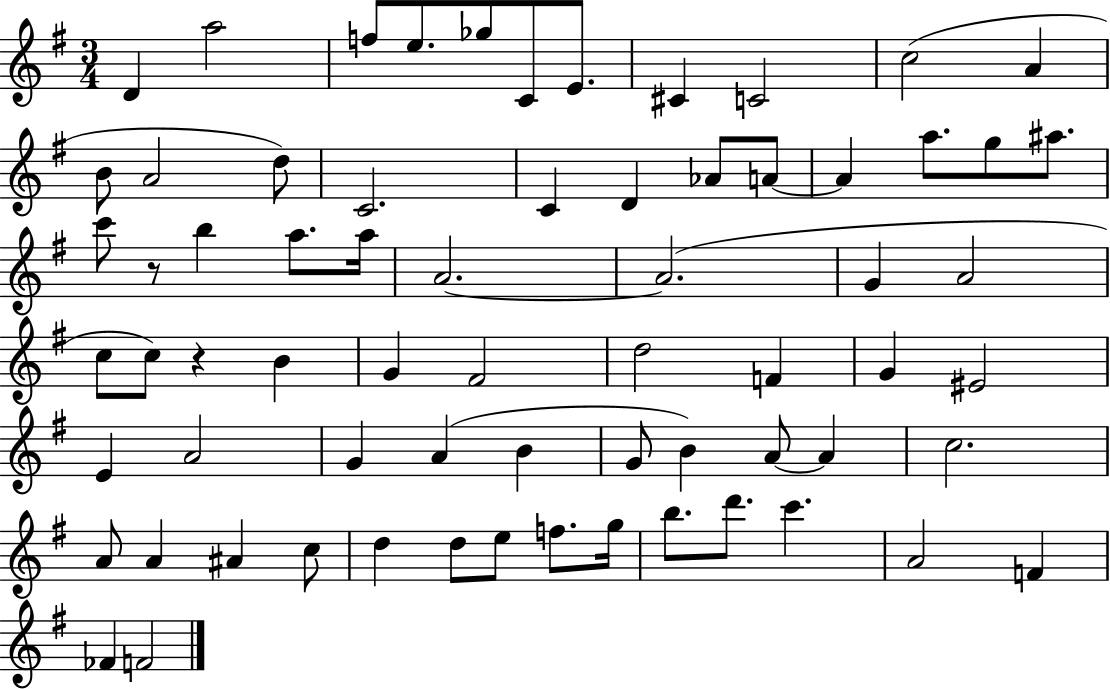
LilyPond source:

{
  \clef treble
  \numericTimeSignature
  \time 3/4
  \key g \major
  d'4 a''2 | f''8 e''8. ges''8 c'8 e'8. | cis'4 c'2 | c''2( a'4 | \break b'8 a'2 d''8) | c'2. | c'4 d'4 aes'8 a'8~ | a'4 a''8. g''8 ais''8. | \break c'''8 r8 b''4 a''8. a''16 | a'2.~ | a'2.( | g'4 a'2 | \break c''8 c''8) r4 b'4 | g'4 fis'2 | d''2 f'4 | g'4 eis'2 | \break e'4 a'2 | g'4 a'4( b'4 | g'8 b'4) a'8~ a'4 | c''2. | \break a'8 a'4 ais'4 c''8 | d''4 d''8 e''8 f''8. g''16 | b''8. d'''8. c'''4. | a'2 f'4 | \break fes'4 f'2 | \bar "|."
}